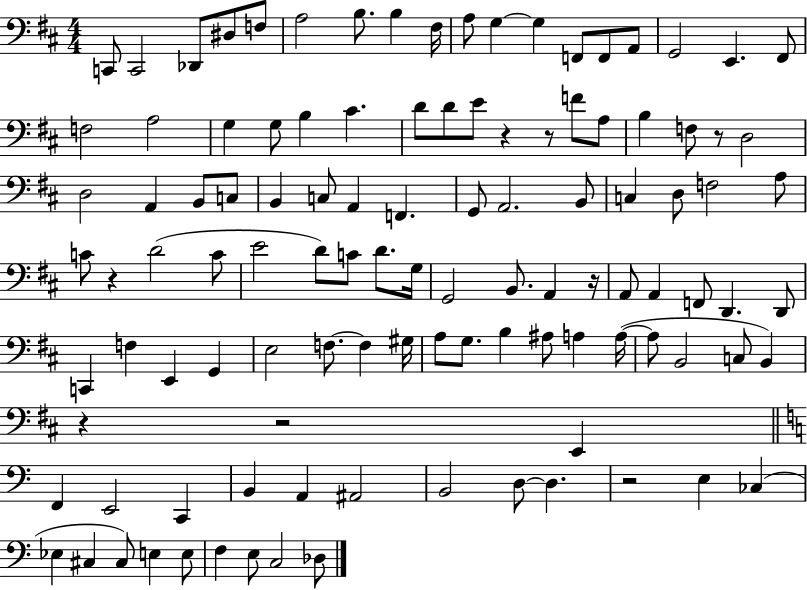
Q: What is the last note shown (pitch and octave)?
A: Db3